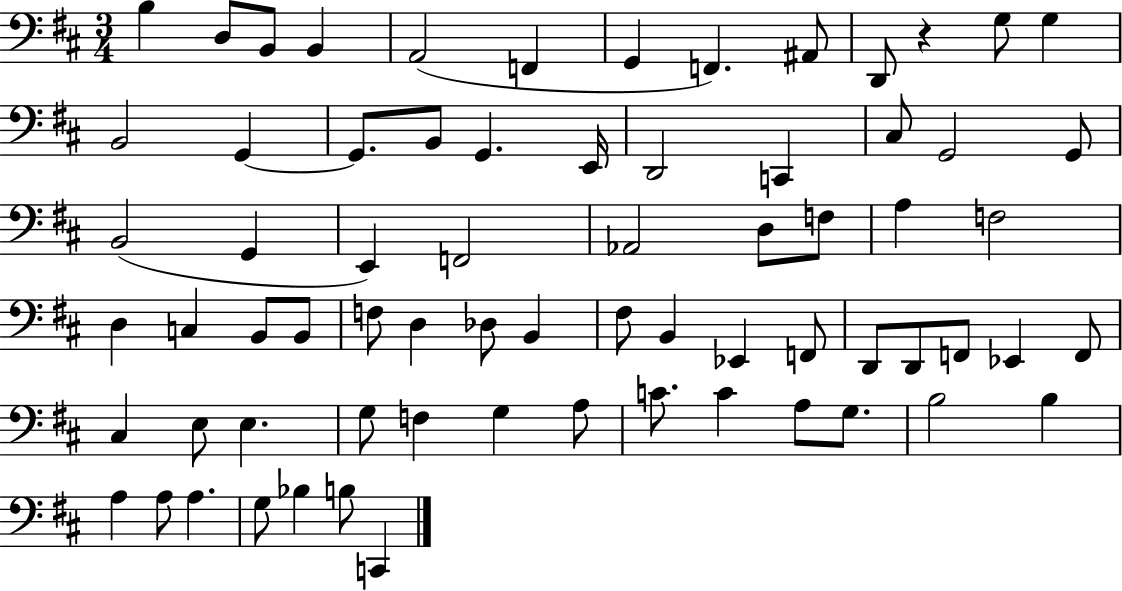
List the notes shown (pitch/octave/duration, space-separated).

B3/q D3/e B2/e B2/q A2/h F2/q G2/q F2/q. A#2/e D2/e R/q G3/e G3/q B2/h G2/q G2/e. B2/e G2/q. E2/s D2/h C2/q C#3/e G2/h G2/e B2/h G2/q E2/q F2/h Ab2/h D3/e F3/e A3/q F3/h D3/q C3/q B2/e B2/e F3/e D3/q Db3/e B2/q F#3/e B2/q Eb2/q F2/e D2/e D2/e F2/e Eb2/q F2/e C#3/q E3/e E3/q. G3/e F3/q G3/q A3/e C4/e. C4/q A3/e G3/e. B3/h B3/q A3/q A3/e A3/q. G3/e Bb3/q B3/e C2/q